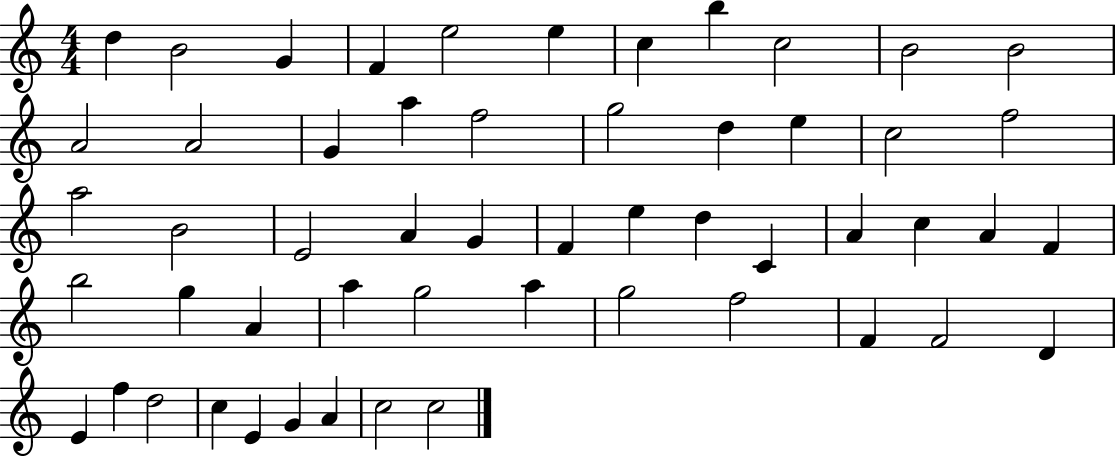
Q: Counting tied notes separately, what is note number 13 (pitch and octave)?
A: A4